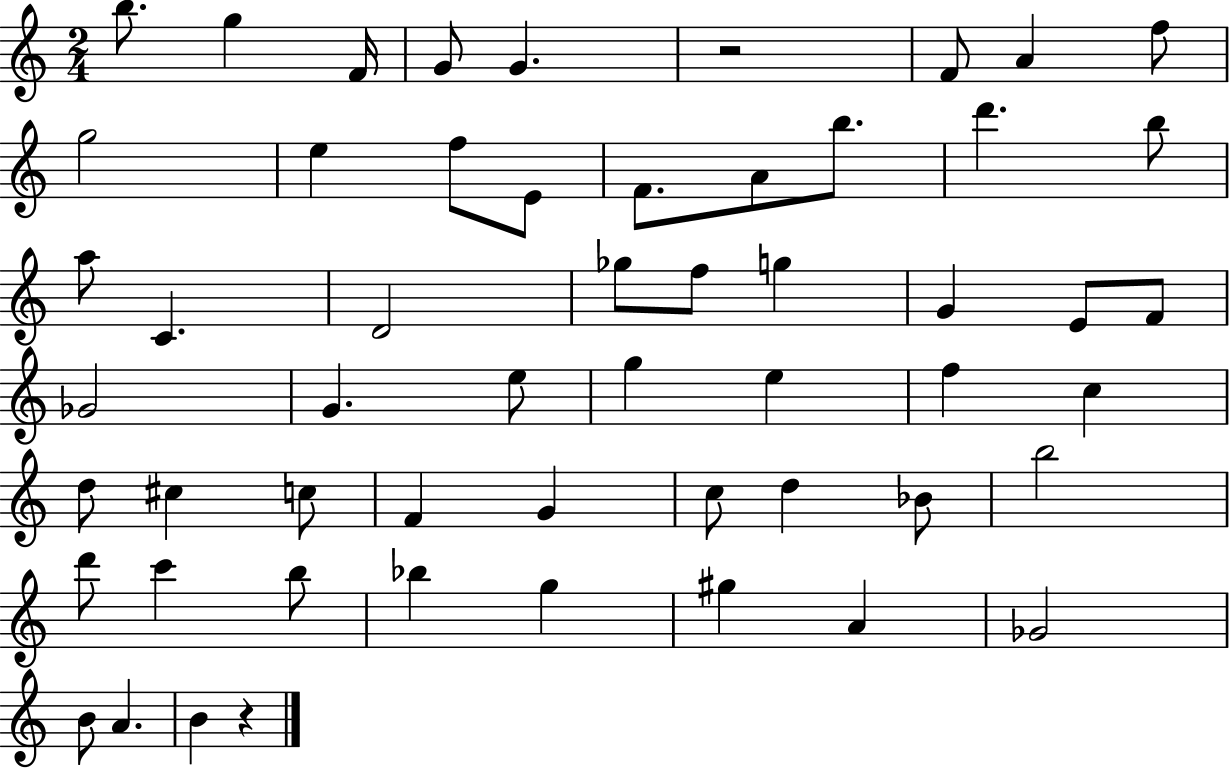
B5/e. G5/q F4/s G4/e G4/q. R/h F4/e A4/q F5/e G5/h E5/q F5/e E4/e F4/e. A4/e B5/e. D6/q. B5/e A5/e C4/q. D4/h Gb5/e F5/e G5/q G4/q E4/e F4/e Gb4/h G4/q. E5/e G5/q E5/q F5/q C5/q D5/e C#5/q C5/e F4/q G4/q C5/e D5/q Bb4/e B5/h D6/e C6/q B5/e Bb5/q G5/q G#5/q A4/q Gb4/h B4/e A4/q. B4/q R/q